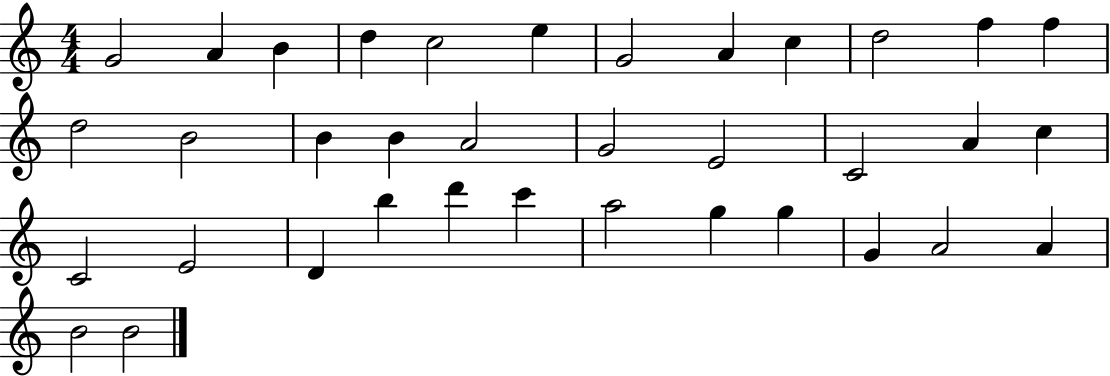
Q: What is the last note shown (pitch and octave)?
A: B4